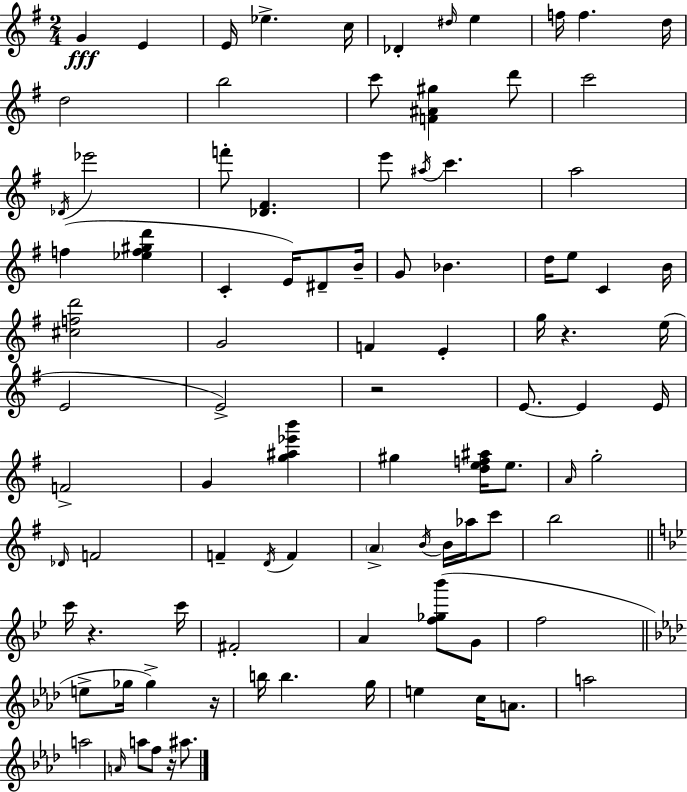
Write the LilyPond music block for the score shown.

{
  \clef treble
  \numericTimeSignature
  \time 2/4
  \key e \minor
  g'4\fff e'4 | e'16 ees''4.-> c''16 | des'4-. \grace { dis''16 } e''4 | f''16 f''4. d''16 | \break d''2 | b''2 | c'''8 <f' ais' gis''>4 d'''8 | c'''2 | \break \acciaccatura { des'16 } ees'''2 | f'''8-. <des' fis'>4. | e'''8 \acciaccatura { ais''16 } c'''4. | a''2 | \break f''4( <ees'' f'' gis'' d'''>4 | c'4-. e'16) dis'8-- b'16-- | g'8 bes'4. | d''16 e''8 c'4 b'16 | \break <cis'' f'' d'''>2 | g'2 | f'4 e'4-. | g''16 r4. e''16( | \break e'2 | e'2->) | r2 | e'8.~ e'4 e'16 | \break f'2-> | g'4 <g'' ais'' ees''' b'''>4 | gis''4 <d'' e'' f'' ais''>16 e''8. | \grace { a'16 } g''2-. | \break \grace { des'16 } f'2 | f'4-- \acciaccatura { d'16 } f'4 | \parenthesize a'4-> \acciaccatura { b'16 } b'16 aes''16 c'''8 | b''2 | \break \bar "||" \break \key g \minor c'''16 r4. c'''16 | fis'2-. | a'4 <f'' ges'' bes'''>8( g'8 | f''2 | \break \bar "||" \break \key f \minor e''8-> ges''16 ges''4->) r16 | b''16 b''4. g''16 | e''4 c''16 a'8. | a''2 | \break a''2 | \grace { a'16 } a''8 f''8 r16 ais''8. | \bar "|."
}